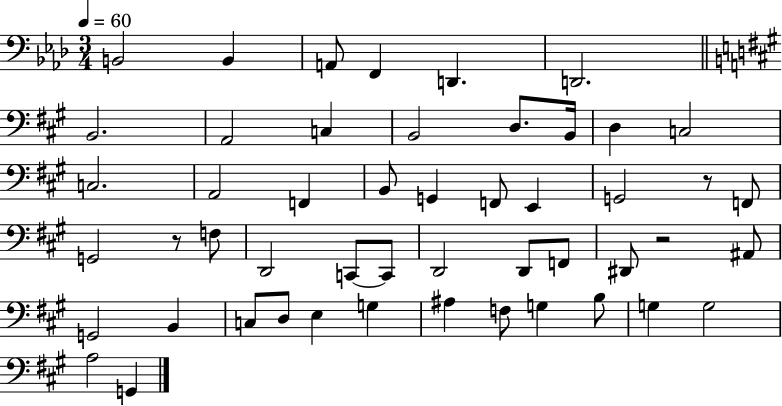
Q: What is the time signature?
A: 3/4